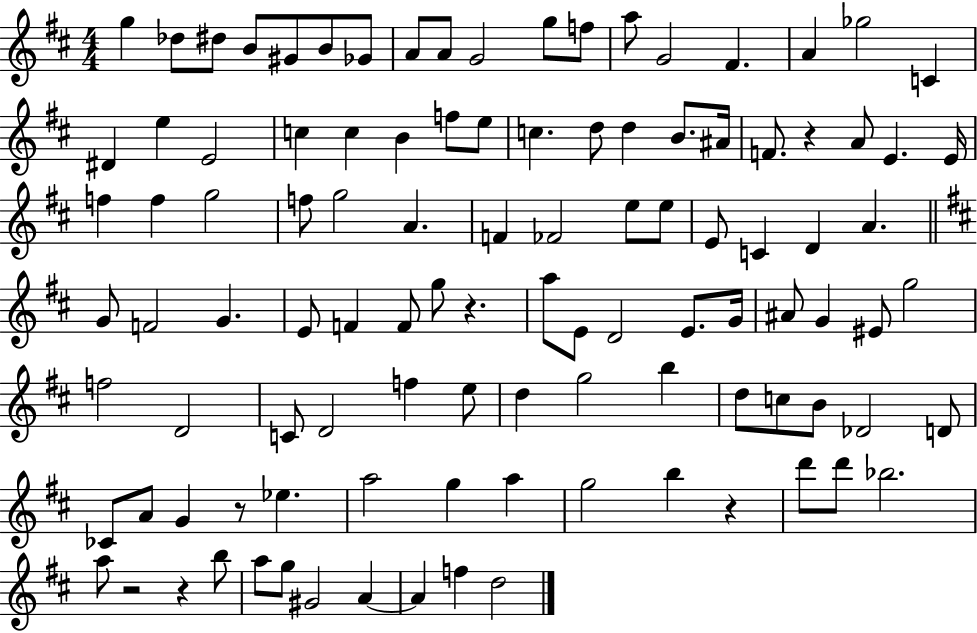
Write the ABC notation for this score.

X:1
T:
M:4/4
L:1/8
K:D
g2 _d ^d B ^G B _G | A A G4 g =f | a G4 F3 | A2 _g4 =C2 |
^D2 e2 E4 | =c2 =c2 B2 =f e | =c3 d d2 B3/2 ^A/2 | =F3/2 z2 A E3 E/2 |
=f2 =f2 g4 | =f g4 A3 | =F2 _F4 e e | E =C2 D2 A3 ||
K:Bm
G =F4 G3 | E =F2 =F g z3 | a E D4 E3/2 G/2 | ^A G2 ^E g4 |
=f4 D4 | =C D4 =f2 e | d2 g4 b2 | d =c B _D4 =D |
_C A G2 z _e3 | a4 g2 a2 | g4 b2 z2 | d' d' _b6 |
a z4 z2 b | a g ^G4 A2- | A2 =f2 d4 |]